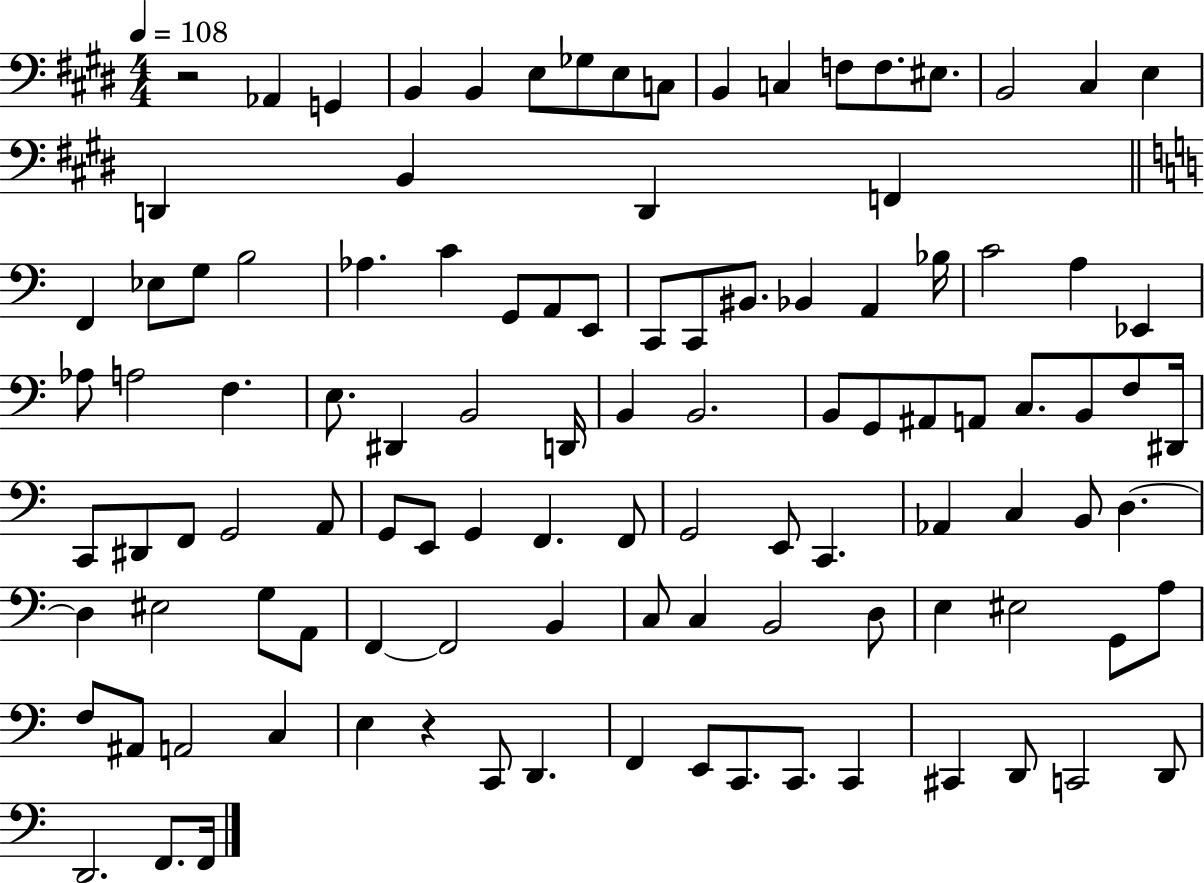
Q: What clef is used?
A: bass